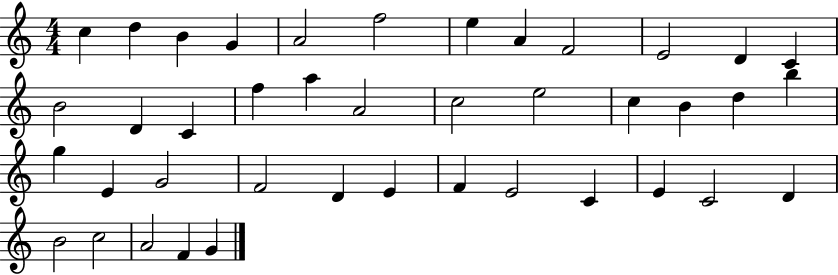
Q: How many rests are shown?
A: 0